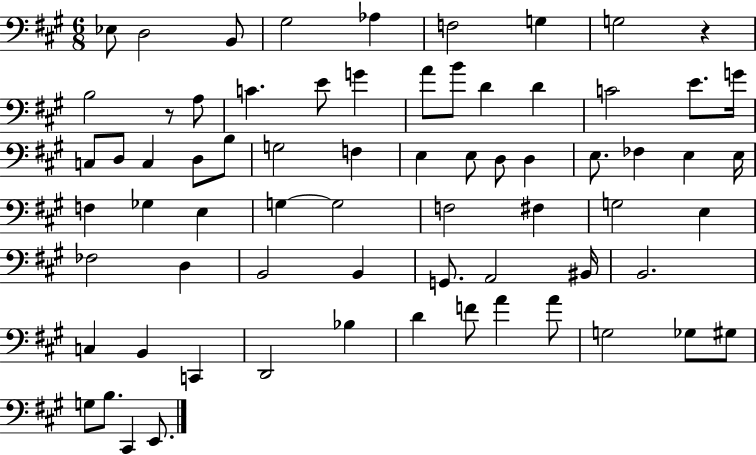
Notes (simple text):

Eb3/e D3/h B2/e G#3/h Ab3/q F3/h G3/q G3/h R/q B3/h R/e A3/e C4/q. E4/e G4/q A4/e B4/e D4/q D4/q C4/h E4/e. G4/s C3/e D3/e C3/q D3/e B3/e G3/h F3/q E3/q E3/e D3/e D3/q E3/e. Fb3/q E3/q E3/s F3/q Gb3/q E3/q G3/q G3/h F3/h F#3/q G3/h E3/q Fb3/h D3/q B2/h B2/q G2/e. A2/h B#2/s B2/h. C3/q B2/q C2/q D2/h Bb3/q D4/q F4/e A4/q A4/e G3/h Gb3/e G#3/e G3/e B3/e. C#2/q E2/e.